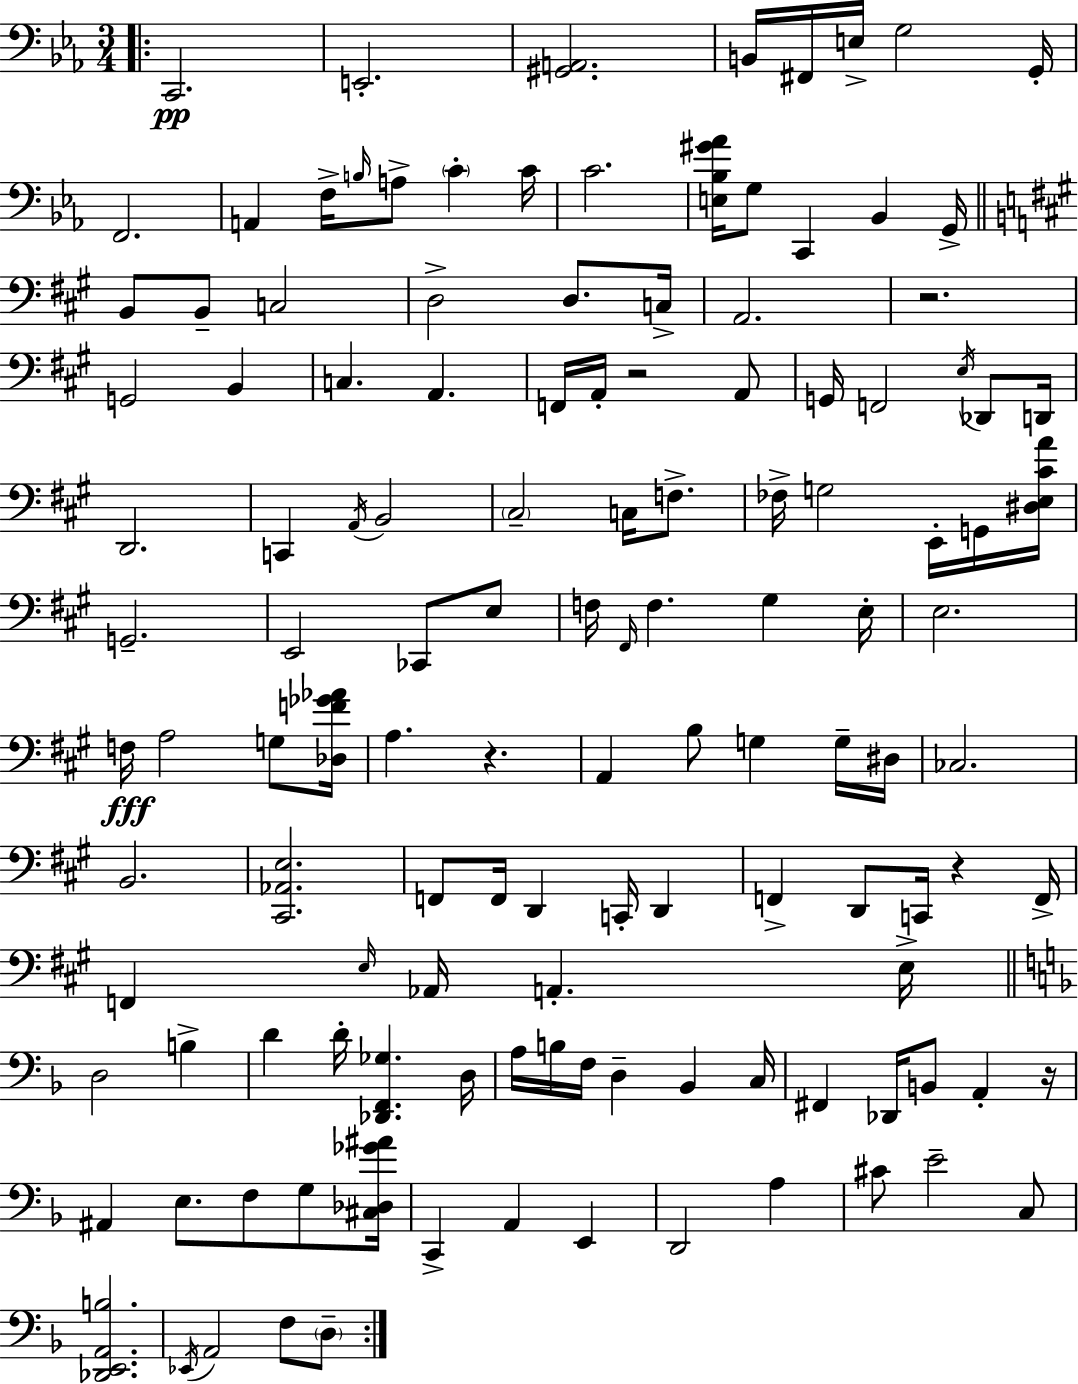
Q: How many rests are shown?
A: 5